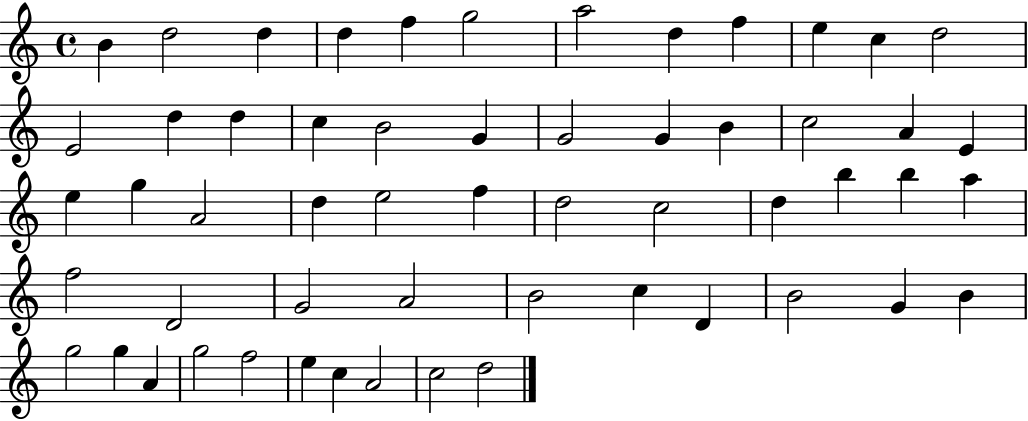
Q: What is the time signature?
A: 4/4